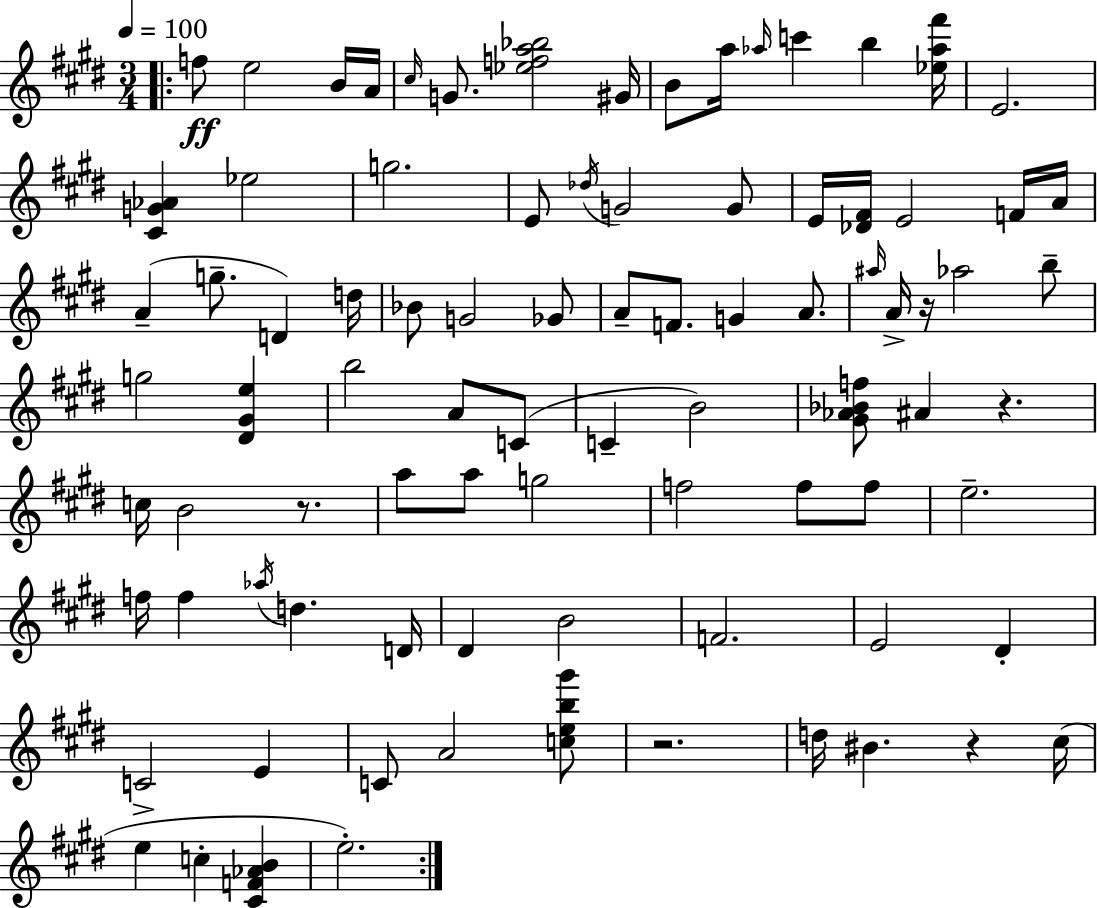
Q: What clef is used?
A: treble